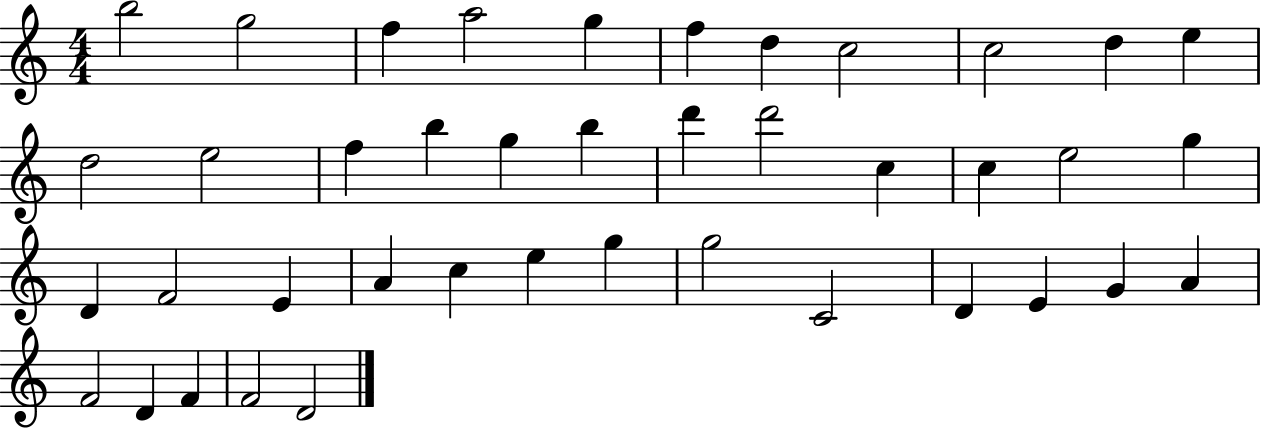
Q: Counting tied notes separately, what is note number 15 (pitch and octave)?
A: B5